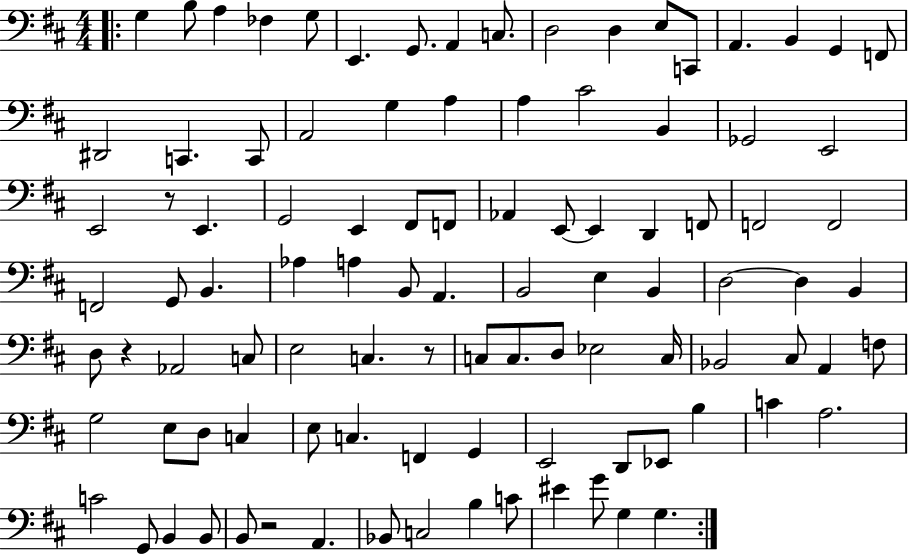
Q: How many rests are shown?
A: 4